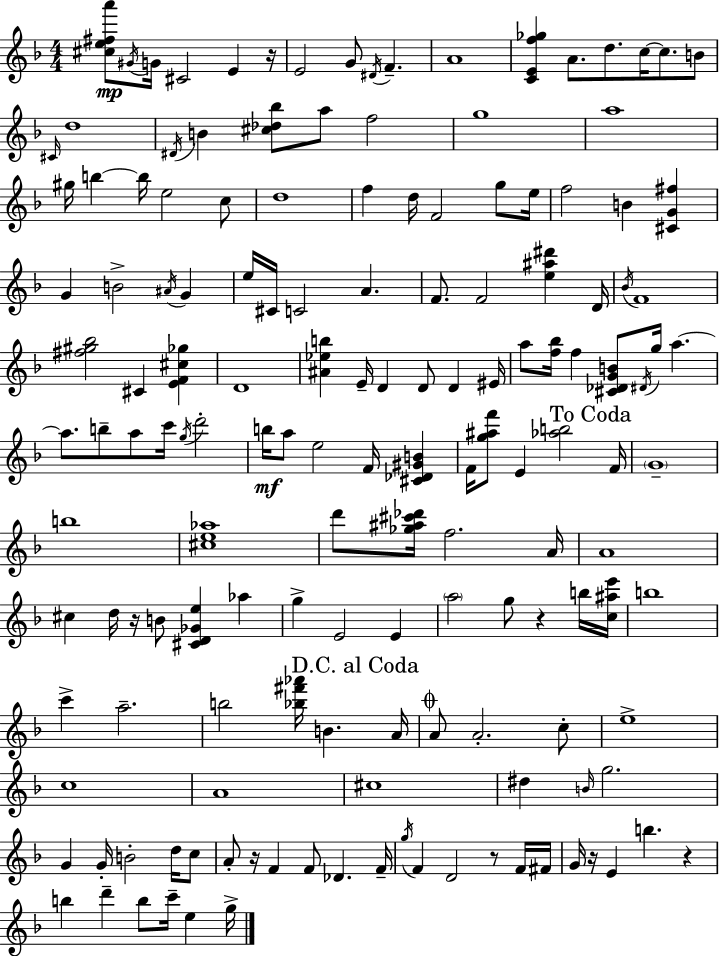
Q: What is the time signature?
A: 4/4